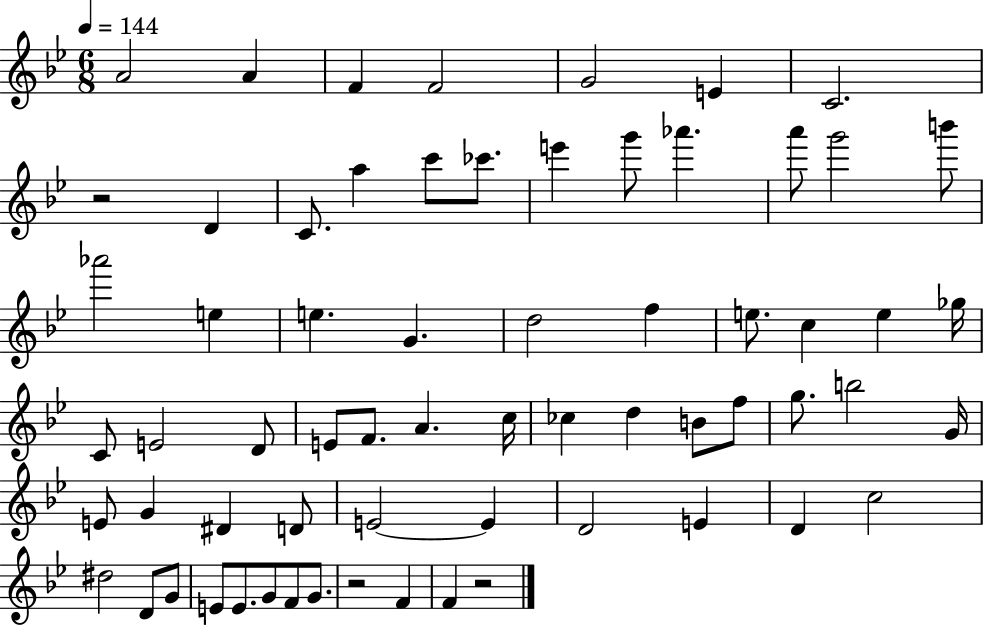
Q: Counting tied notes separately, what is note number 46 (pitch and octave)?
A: D4